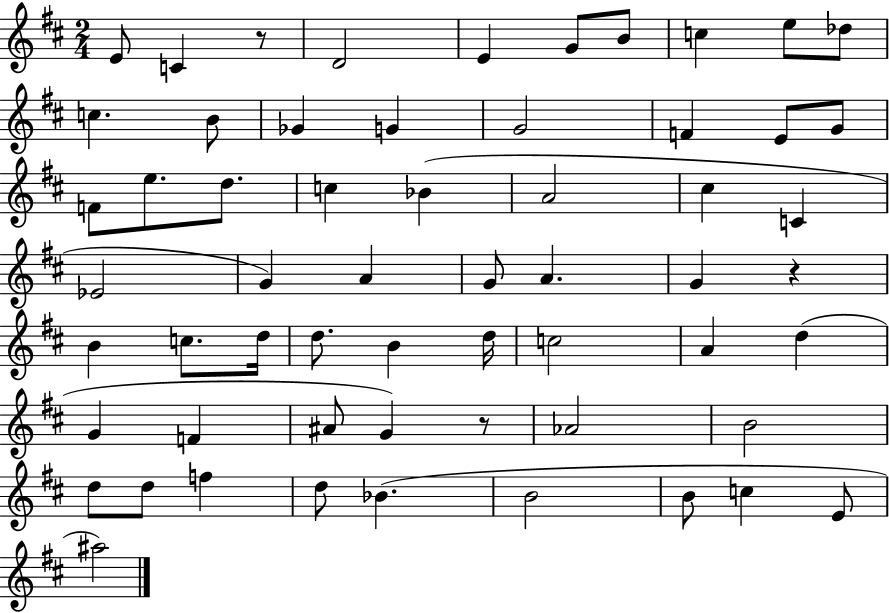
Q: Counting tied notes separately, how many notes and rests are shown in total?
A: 59